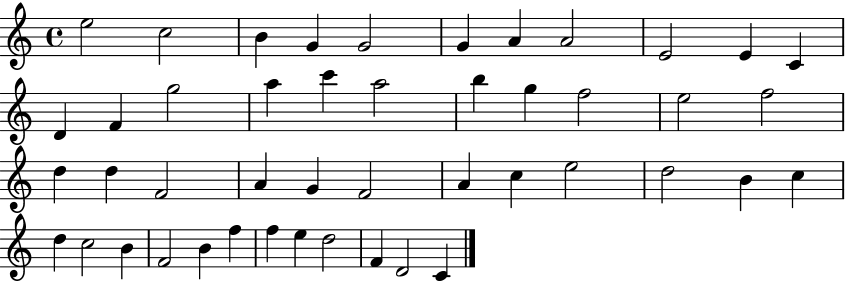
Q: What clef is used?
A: treble